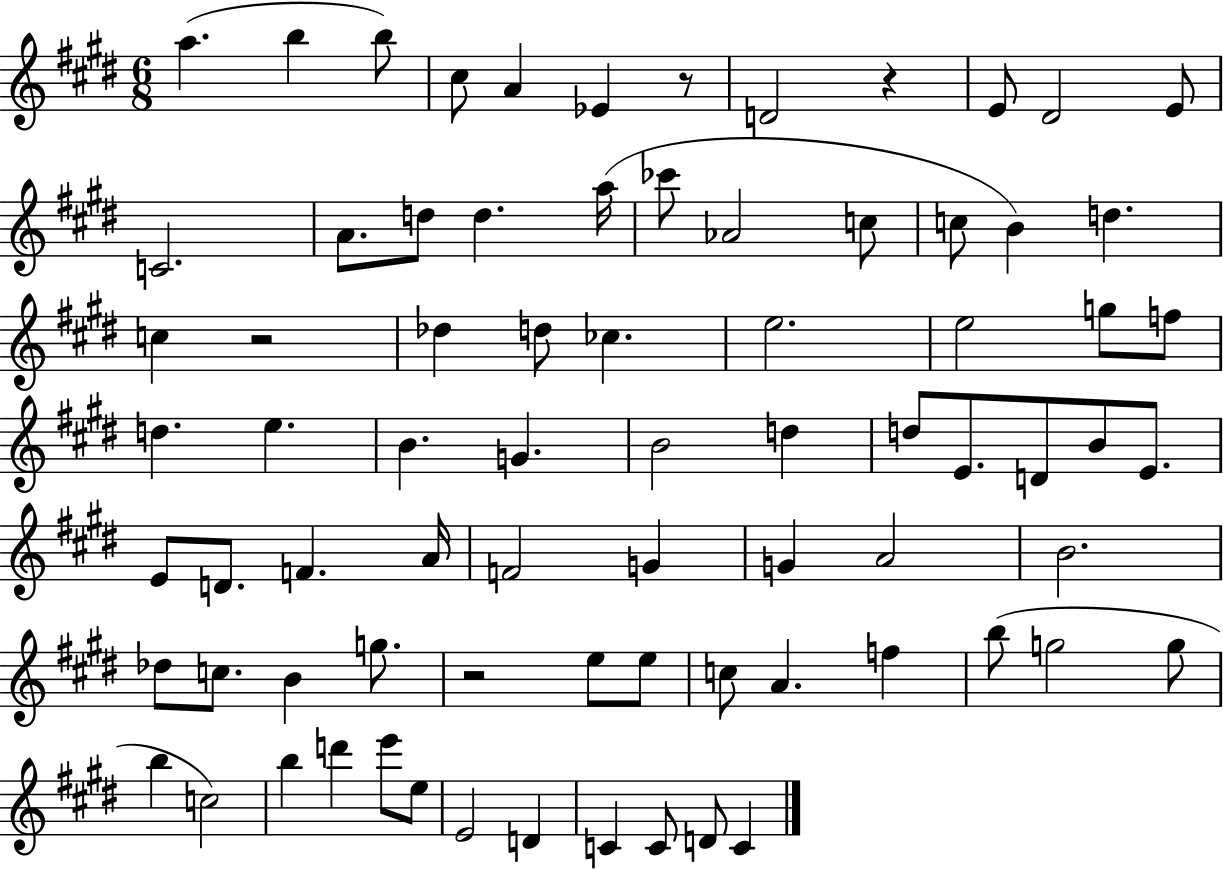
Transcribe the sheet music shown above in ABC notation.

X:1
T:
M:6/8
L:1/8
K:E
(a3 b2 b) | c A2 _E2 z | =D4 z2 | E D4 E |
=C6 | A3/2 =d =d3 (a/2 | _c' _A4 =c | =c B2) =d3 |
=c2 z4 | _d2 =d _c3 | e6 | e4 =g =f |
=d3 e3 | B3 =G3 | B4 =d2 | =d E3/2 =D B E3/2 |
E =D3/2 =F3 A/2 | =F4 =G2 | =G2 A4 | B6 |
_d =c3/2 B2 =g3/2 | z4 e e | =c A3 =f2 | (b =g4 =g |
b2 =c4) | b2 =d'2 e' e | E4 =D2 | =C2 =C =D =C2 |]